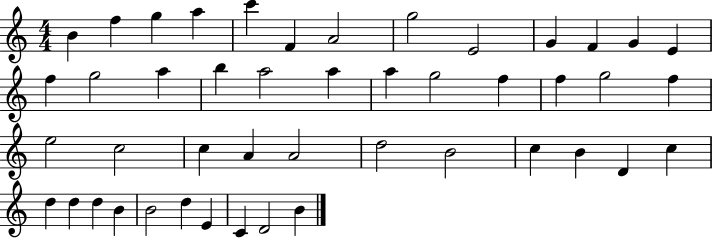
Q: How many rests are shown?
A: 0